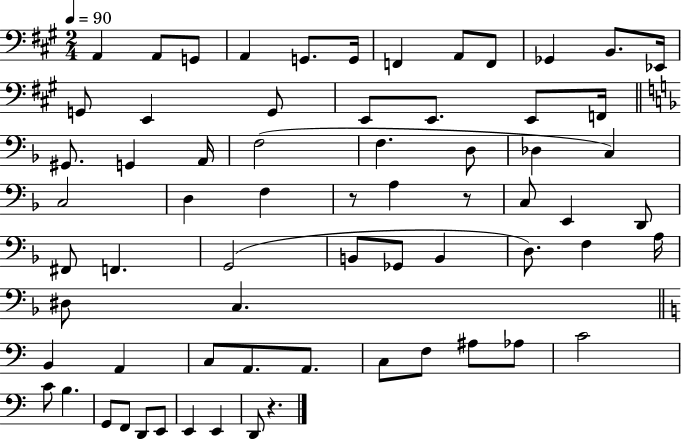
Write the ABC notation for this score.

X:1
T:
M:2/4
L:1/8
Q:1/4=90
K:A clef=bass
A,,2 A,, =G,, | A,,2 =G,,3/2 =G,,/2 | =F,,2 A,, =F,, | _G,,2 B,,3/2 _E,,/2 |
=G,, E,,2 =G,, | E,, E,,3/2 E,, =F,,/2 ||
K:F clef=bass
^G,,3/2 =G,,2 A,,/2 | (F,4 | F,3 D, | _D,2 C,2) |
C,4 | D,2 F,2 | z A,2 z | C, E,,2 D,, |
^F,, =F,,3 | (G,,4 | =B,, _G,, =B,,2 | D,3/2) F,2 A,/2 |
^D, C,3 ||
K:Am clef=bass
B,,2 A,,2 | C, A,,3/2 A,,3/2 | C, F, ^A, _A, | C4 |
C B,3 | G,, F,, D,, E,, | E,,2 E,,2 | D,, z3 |]